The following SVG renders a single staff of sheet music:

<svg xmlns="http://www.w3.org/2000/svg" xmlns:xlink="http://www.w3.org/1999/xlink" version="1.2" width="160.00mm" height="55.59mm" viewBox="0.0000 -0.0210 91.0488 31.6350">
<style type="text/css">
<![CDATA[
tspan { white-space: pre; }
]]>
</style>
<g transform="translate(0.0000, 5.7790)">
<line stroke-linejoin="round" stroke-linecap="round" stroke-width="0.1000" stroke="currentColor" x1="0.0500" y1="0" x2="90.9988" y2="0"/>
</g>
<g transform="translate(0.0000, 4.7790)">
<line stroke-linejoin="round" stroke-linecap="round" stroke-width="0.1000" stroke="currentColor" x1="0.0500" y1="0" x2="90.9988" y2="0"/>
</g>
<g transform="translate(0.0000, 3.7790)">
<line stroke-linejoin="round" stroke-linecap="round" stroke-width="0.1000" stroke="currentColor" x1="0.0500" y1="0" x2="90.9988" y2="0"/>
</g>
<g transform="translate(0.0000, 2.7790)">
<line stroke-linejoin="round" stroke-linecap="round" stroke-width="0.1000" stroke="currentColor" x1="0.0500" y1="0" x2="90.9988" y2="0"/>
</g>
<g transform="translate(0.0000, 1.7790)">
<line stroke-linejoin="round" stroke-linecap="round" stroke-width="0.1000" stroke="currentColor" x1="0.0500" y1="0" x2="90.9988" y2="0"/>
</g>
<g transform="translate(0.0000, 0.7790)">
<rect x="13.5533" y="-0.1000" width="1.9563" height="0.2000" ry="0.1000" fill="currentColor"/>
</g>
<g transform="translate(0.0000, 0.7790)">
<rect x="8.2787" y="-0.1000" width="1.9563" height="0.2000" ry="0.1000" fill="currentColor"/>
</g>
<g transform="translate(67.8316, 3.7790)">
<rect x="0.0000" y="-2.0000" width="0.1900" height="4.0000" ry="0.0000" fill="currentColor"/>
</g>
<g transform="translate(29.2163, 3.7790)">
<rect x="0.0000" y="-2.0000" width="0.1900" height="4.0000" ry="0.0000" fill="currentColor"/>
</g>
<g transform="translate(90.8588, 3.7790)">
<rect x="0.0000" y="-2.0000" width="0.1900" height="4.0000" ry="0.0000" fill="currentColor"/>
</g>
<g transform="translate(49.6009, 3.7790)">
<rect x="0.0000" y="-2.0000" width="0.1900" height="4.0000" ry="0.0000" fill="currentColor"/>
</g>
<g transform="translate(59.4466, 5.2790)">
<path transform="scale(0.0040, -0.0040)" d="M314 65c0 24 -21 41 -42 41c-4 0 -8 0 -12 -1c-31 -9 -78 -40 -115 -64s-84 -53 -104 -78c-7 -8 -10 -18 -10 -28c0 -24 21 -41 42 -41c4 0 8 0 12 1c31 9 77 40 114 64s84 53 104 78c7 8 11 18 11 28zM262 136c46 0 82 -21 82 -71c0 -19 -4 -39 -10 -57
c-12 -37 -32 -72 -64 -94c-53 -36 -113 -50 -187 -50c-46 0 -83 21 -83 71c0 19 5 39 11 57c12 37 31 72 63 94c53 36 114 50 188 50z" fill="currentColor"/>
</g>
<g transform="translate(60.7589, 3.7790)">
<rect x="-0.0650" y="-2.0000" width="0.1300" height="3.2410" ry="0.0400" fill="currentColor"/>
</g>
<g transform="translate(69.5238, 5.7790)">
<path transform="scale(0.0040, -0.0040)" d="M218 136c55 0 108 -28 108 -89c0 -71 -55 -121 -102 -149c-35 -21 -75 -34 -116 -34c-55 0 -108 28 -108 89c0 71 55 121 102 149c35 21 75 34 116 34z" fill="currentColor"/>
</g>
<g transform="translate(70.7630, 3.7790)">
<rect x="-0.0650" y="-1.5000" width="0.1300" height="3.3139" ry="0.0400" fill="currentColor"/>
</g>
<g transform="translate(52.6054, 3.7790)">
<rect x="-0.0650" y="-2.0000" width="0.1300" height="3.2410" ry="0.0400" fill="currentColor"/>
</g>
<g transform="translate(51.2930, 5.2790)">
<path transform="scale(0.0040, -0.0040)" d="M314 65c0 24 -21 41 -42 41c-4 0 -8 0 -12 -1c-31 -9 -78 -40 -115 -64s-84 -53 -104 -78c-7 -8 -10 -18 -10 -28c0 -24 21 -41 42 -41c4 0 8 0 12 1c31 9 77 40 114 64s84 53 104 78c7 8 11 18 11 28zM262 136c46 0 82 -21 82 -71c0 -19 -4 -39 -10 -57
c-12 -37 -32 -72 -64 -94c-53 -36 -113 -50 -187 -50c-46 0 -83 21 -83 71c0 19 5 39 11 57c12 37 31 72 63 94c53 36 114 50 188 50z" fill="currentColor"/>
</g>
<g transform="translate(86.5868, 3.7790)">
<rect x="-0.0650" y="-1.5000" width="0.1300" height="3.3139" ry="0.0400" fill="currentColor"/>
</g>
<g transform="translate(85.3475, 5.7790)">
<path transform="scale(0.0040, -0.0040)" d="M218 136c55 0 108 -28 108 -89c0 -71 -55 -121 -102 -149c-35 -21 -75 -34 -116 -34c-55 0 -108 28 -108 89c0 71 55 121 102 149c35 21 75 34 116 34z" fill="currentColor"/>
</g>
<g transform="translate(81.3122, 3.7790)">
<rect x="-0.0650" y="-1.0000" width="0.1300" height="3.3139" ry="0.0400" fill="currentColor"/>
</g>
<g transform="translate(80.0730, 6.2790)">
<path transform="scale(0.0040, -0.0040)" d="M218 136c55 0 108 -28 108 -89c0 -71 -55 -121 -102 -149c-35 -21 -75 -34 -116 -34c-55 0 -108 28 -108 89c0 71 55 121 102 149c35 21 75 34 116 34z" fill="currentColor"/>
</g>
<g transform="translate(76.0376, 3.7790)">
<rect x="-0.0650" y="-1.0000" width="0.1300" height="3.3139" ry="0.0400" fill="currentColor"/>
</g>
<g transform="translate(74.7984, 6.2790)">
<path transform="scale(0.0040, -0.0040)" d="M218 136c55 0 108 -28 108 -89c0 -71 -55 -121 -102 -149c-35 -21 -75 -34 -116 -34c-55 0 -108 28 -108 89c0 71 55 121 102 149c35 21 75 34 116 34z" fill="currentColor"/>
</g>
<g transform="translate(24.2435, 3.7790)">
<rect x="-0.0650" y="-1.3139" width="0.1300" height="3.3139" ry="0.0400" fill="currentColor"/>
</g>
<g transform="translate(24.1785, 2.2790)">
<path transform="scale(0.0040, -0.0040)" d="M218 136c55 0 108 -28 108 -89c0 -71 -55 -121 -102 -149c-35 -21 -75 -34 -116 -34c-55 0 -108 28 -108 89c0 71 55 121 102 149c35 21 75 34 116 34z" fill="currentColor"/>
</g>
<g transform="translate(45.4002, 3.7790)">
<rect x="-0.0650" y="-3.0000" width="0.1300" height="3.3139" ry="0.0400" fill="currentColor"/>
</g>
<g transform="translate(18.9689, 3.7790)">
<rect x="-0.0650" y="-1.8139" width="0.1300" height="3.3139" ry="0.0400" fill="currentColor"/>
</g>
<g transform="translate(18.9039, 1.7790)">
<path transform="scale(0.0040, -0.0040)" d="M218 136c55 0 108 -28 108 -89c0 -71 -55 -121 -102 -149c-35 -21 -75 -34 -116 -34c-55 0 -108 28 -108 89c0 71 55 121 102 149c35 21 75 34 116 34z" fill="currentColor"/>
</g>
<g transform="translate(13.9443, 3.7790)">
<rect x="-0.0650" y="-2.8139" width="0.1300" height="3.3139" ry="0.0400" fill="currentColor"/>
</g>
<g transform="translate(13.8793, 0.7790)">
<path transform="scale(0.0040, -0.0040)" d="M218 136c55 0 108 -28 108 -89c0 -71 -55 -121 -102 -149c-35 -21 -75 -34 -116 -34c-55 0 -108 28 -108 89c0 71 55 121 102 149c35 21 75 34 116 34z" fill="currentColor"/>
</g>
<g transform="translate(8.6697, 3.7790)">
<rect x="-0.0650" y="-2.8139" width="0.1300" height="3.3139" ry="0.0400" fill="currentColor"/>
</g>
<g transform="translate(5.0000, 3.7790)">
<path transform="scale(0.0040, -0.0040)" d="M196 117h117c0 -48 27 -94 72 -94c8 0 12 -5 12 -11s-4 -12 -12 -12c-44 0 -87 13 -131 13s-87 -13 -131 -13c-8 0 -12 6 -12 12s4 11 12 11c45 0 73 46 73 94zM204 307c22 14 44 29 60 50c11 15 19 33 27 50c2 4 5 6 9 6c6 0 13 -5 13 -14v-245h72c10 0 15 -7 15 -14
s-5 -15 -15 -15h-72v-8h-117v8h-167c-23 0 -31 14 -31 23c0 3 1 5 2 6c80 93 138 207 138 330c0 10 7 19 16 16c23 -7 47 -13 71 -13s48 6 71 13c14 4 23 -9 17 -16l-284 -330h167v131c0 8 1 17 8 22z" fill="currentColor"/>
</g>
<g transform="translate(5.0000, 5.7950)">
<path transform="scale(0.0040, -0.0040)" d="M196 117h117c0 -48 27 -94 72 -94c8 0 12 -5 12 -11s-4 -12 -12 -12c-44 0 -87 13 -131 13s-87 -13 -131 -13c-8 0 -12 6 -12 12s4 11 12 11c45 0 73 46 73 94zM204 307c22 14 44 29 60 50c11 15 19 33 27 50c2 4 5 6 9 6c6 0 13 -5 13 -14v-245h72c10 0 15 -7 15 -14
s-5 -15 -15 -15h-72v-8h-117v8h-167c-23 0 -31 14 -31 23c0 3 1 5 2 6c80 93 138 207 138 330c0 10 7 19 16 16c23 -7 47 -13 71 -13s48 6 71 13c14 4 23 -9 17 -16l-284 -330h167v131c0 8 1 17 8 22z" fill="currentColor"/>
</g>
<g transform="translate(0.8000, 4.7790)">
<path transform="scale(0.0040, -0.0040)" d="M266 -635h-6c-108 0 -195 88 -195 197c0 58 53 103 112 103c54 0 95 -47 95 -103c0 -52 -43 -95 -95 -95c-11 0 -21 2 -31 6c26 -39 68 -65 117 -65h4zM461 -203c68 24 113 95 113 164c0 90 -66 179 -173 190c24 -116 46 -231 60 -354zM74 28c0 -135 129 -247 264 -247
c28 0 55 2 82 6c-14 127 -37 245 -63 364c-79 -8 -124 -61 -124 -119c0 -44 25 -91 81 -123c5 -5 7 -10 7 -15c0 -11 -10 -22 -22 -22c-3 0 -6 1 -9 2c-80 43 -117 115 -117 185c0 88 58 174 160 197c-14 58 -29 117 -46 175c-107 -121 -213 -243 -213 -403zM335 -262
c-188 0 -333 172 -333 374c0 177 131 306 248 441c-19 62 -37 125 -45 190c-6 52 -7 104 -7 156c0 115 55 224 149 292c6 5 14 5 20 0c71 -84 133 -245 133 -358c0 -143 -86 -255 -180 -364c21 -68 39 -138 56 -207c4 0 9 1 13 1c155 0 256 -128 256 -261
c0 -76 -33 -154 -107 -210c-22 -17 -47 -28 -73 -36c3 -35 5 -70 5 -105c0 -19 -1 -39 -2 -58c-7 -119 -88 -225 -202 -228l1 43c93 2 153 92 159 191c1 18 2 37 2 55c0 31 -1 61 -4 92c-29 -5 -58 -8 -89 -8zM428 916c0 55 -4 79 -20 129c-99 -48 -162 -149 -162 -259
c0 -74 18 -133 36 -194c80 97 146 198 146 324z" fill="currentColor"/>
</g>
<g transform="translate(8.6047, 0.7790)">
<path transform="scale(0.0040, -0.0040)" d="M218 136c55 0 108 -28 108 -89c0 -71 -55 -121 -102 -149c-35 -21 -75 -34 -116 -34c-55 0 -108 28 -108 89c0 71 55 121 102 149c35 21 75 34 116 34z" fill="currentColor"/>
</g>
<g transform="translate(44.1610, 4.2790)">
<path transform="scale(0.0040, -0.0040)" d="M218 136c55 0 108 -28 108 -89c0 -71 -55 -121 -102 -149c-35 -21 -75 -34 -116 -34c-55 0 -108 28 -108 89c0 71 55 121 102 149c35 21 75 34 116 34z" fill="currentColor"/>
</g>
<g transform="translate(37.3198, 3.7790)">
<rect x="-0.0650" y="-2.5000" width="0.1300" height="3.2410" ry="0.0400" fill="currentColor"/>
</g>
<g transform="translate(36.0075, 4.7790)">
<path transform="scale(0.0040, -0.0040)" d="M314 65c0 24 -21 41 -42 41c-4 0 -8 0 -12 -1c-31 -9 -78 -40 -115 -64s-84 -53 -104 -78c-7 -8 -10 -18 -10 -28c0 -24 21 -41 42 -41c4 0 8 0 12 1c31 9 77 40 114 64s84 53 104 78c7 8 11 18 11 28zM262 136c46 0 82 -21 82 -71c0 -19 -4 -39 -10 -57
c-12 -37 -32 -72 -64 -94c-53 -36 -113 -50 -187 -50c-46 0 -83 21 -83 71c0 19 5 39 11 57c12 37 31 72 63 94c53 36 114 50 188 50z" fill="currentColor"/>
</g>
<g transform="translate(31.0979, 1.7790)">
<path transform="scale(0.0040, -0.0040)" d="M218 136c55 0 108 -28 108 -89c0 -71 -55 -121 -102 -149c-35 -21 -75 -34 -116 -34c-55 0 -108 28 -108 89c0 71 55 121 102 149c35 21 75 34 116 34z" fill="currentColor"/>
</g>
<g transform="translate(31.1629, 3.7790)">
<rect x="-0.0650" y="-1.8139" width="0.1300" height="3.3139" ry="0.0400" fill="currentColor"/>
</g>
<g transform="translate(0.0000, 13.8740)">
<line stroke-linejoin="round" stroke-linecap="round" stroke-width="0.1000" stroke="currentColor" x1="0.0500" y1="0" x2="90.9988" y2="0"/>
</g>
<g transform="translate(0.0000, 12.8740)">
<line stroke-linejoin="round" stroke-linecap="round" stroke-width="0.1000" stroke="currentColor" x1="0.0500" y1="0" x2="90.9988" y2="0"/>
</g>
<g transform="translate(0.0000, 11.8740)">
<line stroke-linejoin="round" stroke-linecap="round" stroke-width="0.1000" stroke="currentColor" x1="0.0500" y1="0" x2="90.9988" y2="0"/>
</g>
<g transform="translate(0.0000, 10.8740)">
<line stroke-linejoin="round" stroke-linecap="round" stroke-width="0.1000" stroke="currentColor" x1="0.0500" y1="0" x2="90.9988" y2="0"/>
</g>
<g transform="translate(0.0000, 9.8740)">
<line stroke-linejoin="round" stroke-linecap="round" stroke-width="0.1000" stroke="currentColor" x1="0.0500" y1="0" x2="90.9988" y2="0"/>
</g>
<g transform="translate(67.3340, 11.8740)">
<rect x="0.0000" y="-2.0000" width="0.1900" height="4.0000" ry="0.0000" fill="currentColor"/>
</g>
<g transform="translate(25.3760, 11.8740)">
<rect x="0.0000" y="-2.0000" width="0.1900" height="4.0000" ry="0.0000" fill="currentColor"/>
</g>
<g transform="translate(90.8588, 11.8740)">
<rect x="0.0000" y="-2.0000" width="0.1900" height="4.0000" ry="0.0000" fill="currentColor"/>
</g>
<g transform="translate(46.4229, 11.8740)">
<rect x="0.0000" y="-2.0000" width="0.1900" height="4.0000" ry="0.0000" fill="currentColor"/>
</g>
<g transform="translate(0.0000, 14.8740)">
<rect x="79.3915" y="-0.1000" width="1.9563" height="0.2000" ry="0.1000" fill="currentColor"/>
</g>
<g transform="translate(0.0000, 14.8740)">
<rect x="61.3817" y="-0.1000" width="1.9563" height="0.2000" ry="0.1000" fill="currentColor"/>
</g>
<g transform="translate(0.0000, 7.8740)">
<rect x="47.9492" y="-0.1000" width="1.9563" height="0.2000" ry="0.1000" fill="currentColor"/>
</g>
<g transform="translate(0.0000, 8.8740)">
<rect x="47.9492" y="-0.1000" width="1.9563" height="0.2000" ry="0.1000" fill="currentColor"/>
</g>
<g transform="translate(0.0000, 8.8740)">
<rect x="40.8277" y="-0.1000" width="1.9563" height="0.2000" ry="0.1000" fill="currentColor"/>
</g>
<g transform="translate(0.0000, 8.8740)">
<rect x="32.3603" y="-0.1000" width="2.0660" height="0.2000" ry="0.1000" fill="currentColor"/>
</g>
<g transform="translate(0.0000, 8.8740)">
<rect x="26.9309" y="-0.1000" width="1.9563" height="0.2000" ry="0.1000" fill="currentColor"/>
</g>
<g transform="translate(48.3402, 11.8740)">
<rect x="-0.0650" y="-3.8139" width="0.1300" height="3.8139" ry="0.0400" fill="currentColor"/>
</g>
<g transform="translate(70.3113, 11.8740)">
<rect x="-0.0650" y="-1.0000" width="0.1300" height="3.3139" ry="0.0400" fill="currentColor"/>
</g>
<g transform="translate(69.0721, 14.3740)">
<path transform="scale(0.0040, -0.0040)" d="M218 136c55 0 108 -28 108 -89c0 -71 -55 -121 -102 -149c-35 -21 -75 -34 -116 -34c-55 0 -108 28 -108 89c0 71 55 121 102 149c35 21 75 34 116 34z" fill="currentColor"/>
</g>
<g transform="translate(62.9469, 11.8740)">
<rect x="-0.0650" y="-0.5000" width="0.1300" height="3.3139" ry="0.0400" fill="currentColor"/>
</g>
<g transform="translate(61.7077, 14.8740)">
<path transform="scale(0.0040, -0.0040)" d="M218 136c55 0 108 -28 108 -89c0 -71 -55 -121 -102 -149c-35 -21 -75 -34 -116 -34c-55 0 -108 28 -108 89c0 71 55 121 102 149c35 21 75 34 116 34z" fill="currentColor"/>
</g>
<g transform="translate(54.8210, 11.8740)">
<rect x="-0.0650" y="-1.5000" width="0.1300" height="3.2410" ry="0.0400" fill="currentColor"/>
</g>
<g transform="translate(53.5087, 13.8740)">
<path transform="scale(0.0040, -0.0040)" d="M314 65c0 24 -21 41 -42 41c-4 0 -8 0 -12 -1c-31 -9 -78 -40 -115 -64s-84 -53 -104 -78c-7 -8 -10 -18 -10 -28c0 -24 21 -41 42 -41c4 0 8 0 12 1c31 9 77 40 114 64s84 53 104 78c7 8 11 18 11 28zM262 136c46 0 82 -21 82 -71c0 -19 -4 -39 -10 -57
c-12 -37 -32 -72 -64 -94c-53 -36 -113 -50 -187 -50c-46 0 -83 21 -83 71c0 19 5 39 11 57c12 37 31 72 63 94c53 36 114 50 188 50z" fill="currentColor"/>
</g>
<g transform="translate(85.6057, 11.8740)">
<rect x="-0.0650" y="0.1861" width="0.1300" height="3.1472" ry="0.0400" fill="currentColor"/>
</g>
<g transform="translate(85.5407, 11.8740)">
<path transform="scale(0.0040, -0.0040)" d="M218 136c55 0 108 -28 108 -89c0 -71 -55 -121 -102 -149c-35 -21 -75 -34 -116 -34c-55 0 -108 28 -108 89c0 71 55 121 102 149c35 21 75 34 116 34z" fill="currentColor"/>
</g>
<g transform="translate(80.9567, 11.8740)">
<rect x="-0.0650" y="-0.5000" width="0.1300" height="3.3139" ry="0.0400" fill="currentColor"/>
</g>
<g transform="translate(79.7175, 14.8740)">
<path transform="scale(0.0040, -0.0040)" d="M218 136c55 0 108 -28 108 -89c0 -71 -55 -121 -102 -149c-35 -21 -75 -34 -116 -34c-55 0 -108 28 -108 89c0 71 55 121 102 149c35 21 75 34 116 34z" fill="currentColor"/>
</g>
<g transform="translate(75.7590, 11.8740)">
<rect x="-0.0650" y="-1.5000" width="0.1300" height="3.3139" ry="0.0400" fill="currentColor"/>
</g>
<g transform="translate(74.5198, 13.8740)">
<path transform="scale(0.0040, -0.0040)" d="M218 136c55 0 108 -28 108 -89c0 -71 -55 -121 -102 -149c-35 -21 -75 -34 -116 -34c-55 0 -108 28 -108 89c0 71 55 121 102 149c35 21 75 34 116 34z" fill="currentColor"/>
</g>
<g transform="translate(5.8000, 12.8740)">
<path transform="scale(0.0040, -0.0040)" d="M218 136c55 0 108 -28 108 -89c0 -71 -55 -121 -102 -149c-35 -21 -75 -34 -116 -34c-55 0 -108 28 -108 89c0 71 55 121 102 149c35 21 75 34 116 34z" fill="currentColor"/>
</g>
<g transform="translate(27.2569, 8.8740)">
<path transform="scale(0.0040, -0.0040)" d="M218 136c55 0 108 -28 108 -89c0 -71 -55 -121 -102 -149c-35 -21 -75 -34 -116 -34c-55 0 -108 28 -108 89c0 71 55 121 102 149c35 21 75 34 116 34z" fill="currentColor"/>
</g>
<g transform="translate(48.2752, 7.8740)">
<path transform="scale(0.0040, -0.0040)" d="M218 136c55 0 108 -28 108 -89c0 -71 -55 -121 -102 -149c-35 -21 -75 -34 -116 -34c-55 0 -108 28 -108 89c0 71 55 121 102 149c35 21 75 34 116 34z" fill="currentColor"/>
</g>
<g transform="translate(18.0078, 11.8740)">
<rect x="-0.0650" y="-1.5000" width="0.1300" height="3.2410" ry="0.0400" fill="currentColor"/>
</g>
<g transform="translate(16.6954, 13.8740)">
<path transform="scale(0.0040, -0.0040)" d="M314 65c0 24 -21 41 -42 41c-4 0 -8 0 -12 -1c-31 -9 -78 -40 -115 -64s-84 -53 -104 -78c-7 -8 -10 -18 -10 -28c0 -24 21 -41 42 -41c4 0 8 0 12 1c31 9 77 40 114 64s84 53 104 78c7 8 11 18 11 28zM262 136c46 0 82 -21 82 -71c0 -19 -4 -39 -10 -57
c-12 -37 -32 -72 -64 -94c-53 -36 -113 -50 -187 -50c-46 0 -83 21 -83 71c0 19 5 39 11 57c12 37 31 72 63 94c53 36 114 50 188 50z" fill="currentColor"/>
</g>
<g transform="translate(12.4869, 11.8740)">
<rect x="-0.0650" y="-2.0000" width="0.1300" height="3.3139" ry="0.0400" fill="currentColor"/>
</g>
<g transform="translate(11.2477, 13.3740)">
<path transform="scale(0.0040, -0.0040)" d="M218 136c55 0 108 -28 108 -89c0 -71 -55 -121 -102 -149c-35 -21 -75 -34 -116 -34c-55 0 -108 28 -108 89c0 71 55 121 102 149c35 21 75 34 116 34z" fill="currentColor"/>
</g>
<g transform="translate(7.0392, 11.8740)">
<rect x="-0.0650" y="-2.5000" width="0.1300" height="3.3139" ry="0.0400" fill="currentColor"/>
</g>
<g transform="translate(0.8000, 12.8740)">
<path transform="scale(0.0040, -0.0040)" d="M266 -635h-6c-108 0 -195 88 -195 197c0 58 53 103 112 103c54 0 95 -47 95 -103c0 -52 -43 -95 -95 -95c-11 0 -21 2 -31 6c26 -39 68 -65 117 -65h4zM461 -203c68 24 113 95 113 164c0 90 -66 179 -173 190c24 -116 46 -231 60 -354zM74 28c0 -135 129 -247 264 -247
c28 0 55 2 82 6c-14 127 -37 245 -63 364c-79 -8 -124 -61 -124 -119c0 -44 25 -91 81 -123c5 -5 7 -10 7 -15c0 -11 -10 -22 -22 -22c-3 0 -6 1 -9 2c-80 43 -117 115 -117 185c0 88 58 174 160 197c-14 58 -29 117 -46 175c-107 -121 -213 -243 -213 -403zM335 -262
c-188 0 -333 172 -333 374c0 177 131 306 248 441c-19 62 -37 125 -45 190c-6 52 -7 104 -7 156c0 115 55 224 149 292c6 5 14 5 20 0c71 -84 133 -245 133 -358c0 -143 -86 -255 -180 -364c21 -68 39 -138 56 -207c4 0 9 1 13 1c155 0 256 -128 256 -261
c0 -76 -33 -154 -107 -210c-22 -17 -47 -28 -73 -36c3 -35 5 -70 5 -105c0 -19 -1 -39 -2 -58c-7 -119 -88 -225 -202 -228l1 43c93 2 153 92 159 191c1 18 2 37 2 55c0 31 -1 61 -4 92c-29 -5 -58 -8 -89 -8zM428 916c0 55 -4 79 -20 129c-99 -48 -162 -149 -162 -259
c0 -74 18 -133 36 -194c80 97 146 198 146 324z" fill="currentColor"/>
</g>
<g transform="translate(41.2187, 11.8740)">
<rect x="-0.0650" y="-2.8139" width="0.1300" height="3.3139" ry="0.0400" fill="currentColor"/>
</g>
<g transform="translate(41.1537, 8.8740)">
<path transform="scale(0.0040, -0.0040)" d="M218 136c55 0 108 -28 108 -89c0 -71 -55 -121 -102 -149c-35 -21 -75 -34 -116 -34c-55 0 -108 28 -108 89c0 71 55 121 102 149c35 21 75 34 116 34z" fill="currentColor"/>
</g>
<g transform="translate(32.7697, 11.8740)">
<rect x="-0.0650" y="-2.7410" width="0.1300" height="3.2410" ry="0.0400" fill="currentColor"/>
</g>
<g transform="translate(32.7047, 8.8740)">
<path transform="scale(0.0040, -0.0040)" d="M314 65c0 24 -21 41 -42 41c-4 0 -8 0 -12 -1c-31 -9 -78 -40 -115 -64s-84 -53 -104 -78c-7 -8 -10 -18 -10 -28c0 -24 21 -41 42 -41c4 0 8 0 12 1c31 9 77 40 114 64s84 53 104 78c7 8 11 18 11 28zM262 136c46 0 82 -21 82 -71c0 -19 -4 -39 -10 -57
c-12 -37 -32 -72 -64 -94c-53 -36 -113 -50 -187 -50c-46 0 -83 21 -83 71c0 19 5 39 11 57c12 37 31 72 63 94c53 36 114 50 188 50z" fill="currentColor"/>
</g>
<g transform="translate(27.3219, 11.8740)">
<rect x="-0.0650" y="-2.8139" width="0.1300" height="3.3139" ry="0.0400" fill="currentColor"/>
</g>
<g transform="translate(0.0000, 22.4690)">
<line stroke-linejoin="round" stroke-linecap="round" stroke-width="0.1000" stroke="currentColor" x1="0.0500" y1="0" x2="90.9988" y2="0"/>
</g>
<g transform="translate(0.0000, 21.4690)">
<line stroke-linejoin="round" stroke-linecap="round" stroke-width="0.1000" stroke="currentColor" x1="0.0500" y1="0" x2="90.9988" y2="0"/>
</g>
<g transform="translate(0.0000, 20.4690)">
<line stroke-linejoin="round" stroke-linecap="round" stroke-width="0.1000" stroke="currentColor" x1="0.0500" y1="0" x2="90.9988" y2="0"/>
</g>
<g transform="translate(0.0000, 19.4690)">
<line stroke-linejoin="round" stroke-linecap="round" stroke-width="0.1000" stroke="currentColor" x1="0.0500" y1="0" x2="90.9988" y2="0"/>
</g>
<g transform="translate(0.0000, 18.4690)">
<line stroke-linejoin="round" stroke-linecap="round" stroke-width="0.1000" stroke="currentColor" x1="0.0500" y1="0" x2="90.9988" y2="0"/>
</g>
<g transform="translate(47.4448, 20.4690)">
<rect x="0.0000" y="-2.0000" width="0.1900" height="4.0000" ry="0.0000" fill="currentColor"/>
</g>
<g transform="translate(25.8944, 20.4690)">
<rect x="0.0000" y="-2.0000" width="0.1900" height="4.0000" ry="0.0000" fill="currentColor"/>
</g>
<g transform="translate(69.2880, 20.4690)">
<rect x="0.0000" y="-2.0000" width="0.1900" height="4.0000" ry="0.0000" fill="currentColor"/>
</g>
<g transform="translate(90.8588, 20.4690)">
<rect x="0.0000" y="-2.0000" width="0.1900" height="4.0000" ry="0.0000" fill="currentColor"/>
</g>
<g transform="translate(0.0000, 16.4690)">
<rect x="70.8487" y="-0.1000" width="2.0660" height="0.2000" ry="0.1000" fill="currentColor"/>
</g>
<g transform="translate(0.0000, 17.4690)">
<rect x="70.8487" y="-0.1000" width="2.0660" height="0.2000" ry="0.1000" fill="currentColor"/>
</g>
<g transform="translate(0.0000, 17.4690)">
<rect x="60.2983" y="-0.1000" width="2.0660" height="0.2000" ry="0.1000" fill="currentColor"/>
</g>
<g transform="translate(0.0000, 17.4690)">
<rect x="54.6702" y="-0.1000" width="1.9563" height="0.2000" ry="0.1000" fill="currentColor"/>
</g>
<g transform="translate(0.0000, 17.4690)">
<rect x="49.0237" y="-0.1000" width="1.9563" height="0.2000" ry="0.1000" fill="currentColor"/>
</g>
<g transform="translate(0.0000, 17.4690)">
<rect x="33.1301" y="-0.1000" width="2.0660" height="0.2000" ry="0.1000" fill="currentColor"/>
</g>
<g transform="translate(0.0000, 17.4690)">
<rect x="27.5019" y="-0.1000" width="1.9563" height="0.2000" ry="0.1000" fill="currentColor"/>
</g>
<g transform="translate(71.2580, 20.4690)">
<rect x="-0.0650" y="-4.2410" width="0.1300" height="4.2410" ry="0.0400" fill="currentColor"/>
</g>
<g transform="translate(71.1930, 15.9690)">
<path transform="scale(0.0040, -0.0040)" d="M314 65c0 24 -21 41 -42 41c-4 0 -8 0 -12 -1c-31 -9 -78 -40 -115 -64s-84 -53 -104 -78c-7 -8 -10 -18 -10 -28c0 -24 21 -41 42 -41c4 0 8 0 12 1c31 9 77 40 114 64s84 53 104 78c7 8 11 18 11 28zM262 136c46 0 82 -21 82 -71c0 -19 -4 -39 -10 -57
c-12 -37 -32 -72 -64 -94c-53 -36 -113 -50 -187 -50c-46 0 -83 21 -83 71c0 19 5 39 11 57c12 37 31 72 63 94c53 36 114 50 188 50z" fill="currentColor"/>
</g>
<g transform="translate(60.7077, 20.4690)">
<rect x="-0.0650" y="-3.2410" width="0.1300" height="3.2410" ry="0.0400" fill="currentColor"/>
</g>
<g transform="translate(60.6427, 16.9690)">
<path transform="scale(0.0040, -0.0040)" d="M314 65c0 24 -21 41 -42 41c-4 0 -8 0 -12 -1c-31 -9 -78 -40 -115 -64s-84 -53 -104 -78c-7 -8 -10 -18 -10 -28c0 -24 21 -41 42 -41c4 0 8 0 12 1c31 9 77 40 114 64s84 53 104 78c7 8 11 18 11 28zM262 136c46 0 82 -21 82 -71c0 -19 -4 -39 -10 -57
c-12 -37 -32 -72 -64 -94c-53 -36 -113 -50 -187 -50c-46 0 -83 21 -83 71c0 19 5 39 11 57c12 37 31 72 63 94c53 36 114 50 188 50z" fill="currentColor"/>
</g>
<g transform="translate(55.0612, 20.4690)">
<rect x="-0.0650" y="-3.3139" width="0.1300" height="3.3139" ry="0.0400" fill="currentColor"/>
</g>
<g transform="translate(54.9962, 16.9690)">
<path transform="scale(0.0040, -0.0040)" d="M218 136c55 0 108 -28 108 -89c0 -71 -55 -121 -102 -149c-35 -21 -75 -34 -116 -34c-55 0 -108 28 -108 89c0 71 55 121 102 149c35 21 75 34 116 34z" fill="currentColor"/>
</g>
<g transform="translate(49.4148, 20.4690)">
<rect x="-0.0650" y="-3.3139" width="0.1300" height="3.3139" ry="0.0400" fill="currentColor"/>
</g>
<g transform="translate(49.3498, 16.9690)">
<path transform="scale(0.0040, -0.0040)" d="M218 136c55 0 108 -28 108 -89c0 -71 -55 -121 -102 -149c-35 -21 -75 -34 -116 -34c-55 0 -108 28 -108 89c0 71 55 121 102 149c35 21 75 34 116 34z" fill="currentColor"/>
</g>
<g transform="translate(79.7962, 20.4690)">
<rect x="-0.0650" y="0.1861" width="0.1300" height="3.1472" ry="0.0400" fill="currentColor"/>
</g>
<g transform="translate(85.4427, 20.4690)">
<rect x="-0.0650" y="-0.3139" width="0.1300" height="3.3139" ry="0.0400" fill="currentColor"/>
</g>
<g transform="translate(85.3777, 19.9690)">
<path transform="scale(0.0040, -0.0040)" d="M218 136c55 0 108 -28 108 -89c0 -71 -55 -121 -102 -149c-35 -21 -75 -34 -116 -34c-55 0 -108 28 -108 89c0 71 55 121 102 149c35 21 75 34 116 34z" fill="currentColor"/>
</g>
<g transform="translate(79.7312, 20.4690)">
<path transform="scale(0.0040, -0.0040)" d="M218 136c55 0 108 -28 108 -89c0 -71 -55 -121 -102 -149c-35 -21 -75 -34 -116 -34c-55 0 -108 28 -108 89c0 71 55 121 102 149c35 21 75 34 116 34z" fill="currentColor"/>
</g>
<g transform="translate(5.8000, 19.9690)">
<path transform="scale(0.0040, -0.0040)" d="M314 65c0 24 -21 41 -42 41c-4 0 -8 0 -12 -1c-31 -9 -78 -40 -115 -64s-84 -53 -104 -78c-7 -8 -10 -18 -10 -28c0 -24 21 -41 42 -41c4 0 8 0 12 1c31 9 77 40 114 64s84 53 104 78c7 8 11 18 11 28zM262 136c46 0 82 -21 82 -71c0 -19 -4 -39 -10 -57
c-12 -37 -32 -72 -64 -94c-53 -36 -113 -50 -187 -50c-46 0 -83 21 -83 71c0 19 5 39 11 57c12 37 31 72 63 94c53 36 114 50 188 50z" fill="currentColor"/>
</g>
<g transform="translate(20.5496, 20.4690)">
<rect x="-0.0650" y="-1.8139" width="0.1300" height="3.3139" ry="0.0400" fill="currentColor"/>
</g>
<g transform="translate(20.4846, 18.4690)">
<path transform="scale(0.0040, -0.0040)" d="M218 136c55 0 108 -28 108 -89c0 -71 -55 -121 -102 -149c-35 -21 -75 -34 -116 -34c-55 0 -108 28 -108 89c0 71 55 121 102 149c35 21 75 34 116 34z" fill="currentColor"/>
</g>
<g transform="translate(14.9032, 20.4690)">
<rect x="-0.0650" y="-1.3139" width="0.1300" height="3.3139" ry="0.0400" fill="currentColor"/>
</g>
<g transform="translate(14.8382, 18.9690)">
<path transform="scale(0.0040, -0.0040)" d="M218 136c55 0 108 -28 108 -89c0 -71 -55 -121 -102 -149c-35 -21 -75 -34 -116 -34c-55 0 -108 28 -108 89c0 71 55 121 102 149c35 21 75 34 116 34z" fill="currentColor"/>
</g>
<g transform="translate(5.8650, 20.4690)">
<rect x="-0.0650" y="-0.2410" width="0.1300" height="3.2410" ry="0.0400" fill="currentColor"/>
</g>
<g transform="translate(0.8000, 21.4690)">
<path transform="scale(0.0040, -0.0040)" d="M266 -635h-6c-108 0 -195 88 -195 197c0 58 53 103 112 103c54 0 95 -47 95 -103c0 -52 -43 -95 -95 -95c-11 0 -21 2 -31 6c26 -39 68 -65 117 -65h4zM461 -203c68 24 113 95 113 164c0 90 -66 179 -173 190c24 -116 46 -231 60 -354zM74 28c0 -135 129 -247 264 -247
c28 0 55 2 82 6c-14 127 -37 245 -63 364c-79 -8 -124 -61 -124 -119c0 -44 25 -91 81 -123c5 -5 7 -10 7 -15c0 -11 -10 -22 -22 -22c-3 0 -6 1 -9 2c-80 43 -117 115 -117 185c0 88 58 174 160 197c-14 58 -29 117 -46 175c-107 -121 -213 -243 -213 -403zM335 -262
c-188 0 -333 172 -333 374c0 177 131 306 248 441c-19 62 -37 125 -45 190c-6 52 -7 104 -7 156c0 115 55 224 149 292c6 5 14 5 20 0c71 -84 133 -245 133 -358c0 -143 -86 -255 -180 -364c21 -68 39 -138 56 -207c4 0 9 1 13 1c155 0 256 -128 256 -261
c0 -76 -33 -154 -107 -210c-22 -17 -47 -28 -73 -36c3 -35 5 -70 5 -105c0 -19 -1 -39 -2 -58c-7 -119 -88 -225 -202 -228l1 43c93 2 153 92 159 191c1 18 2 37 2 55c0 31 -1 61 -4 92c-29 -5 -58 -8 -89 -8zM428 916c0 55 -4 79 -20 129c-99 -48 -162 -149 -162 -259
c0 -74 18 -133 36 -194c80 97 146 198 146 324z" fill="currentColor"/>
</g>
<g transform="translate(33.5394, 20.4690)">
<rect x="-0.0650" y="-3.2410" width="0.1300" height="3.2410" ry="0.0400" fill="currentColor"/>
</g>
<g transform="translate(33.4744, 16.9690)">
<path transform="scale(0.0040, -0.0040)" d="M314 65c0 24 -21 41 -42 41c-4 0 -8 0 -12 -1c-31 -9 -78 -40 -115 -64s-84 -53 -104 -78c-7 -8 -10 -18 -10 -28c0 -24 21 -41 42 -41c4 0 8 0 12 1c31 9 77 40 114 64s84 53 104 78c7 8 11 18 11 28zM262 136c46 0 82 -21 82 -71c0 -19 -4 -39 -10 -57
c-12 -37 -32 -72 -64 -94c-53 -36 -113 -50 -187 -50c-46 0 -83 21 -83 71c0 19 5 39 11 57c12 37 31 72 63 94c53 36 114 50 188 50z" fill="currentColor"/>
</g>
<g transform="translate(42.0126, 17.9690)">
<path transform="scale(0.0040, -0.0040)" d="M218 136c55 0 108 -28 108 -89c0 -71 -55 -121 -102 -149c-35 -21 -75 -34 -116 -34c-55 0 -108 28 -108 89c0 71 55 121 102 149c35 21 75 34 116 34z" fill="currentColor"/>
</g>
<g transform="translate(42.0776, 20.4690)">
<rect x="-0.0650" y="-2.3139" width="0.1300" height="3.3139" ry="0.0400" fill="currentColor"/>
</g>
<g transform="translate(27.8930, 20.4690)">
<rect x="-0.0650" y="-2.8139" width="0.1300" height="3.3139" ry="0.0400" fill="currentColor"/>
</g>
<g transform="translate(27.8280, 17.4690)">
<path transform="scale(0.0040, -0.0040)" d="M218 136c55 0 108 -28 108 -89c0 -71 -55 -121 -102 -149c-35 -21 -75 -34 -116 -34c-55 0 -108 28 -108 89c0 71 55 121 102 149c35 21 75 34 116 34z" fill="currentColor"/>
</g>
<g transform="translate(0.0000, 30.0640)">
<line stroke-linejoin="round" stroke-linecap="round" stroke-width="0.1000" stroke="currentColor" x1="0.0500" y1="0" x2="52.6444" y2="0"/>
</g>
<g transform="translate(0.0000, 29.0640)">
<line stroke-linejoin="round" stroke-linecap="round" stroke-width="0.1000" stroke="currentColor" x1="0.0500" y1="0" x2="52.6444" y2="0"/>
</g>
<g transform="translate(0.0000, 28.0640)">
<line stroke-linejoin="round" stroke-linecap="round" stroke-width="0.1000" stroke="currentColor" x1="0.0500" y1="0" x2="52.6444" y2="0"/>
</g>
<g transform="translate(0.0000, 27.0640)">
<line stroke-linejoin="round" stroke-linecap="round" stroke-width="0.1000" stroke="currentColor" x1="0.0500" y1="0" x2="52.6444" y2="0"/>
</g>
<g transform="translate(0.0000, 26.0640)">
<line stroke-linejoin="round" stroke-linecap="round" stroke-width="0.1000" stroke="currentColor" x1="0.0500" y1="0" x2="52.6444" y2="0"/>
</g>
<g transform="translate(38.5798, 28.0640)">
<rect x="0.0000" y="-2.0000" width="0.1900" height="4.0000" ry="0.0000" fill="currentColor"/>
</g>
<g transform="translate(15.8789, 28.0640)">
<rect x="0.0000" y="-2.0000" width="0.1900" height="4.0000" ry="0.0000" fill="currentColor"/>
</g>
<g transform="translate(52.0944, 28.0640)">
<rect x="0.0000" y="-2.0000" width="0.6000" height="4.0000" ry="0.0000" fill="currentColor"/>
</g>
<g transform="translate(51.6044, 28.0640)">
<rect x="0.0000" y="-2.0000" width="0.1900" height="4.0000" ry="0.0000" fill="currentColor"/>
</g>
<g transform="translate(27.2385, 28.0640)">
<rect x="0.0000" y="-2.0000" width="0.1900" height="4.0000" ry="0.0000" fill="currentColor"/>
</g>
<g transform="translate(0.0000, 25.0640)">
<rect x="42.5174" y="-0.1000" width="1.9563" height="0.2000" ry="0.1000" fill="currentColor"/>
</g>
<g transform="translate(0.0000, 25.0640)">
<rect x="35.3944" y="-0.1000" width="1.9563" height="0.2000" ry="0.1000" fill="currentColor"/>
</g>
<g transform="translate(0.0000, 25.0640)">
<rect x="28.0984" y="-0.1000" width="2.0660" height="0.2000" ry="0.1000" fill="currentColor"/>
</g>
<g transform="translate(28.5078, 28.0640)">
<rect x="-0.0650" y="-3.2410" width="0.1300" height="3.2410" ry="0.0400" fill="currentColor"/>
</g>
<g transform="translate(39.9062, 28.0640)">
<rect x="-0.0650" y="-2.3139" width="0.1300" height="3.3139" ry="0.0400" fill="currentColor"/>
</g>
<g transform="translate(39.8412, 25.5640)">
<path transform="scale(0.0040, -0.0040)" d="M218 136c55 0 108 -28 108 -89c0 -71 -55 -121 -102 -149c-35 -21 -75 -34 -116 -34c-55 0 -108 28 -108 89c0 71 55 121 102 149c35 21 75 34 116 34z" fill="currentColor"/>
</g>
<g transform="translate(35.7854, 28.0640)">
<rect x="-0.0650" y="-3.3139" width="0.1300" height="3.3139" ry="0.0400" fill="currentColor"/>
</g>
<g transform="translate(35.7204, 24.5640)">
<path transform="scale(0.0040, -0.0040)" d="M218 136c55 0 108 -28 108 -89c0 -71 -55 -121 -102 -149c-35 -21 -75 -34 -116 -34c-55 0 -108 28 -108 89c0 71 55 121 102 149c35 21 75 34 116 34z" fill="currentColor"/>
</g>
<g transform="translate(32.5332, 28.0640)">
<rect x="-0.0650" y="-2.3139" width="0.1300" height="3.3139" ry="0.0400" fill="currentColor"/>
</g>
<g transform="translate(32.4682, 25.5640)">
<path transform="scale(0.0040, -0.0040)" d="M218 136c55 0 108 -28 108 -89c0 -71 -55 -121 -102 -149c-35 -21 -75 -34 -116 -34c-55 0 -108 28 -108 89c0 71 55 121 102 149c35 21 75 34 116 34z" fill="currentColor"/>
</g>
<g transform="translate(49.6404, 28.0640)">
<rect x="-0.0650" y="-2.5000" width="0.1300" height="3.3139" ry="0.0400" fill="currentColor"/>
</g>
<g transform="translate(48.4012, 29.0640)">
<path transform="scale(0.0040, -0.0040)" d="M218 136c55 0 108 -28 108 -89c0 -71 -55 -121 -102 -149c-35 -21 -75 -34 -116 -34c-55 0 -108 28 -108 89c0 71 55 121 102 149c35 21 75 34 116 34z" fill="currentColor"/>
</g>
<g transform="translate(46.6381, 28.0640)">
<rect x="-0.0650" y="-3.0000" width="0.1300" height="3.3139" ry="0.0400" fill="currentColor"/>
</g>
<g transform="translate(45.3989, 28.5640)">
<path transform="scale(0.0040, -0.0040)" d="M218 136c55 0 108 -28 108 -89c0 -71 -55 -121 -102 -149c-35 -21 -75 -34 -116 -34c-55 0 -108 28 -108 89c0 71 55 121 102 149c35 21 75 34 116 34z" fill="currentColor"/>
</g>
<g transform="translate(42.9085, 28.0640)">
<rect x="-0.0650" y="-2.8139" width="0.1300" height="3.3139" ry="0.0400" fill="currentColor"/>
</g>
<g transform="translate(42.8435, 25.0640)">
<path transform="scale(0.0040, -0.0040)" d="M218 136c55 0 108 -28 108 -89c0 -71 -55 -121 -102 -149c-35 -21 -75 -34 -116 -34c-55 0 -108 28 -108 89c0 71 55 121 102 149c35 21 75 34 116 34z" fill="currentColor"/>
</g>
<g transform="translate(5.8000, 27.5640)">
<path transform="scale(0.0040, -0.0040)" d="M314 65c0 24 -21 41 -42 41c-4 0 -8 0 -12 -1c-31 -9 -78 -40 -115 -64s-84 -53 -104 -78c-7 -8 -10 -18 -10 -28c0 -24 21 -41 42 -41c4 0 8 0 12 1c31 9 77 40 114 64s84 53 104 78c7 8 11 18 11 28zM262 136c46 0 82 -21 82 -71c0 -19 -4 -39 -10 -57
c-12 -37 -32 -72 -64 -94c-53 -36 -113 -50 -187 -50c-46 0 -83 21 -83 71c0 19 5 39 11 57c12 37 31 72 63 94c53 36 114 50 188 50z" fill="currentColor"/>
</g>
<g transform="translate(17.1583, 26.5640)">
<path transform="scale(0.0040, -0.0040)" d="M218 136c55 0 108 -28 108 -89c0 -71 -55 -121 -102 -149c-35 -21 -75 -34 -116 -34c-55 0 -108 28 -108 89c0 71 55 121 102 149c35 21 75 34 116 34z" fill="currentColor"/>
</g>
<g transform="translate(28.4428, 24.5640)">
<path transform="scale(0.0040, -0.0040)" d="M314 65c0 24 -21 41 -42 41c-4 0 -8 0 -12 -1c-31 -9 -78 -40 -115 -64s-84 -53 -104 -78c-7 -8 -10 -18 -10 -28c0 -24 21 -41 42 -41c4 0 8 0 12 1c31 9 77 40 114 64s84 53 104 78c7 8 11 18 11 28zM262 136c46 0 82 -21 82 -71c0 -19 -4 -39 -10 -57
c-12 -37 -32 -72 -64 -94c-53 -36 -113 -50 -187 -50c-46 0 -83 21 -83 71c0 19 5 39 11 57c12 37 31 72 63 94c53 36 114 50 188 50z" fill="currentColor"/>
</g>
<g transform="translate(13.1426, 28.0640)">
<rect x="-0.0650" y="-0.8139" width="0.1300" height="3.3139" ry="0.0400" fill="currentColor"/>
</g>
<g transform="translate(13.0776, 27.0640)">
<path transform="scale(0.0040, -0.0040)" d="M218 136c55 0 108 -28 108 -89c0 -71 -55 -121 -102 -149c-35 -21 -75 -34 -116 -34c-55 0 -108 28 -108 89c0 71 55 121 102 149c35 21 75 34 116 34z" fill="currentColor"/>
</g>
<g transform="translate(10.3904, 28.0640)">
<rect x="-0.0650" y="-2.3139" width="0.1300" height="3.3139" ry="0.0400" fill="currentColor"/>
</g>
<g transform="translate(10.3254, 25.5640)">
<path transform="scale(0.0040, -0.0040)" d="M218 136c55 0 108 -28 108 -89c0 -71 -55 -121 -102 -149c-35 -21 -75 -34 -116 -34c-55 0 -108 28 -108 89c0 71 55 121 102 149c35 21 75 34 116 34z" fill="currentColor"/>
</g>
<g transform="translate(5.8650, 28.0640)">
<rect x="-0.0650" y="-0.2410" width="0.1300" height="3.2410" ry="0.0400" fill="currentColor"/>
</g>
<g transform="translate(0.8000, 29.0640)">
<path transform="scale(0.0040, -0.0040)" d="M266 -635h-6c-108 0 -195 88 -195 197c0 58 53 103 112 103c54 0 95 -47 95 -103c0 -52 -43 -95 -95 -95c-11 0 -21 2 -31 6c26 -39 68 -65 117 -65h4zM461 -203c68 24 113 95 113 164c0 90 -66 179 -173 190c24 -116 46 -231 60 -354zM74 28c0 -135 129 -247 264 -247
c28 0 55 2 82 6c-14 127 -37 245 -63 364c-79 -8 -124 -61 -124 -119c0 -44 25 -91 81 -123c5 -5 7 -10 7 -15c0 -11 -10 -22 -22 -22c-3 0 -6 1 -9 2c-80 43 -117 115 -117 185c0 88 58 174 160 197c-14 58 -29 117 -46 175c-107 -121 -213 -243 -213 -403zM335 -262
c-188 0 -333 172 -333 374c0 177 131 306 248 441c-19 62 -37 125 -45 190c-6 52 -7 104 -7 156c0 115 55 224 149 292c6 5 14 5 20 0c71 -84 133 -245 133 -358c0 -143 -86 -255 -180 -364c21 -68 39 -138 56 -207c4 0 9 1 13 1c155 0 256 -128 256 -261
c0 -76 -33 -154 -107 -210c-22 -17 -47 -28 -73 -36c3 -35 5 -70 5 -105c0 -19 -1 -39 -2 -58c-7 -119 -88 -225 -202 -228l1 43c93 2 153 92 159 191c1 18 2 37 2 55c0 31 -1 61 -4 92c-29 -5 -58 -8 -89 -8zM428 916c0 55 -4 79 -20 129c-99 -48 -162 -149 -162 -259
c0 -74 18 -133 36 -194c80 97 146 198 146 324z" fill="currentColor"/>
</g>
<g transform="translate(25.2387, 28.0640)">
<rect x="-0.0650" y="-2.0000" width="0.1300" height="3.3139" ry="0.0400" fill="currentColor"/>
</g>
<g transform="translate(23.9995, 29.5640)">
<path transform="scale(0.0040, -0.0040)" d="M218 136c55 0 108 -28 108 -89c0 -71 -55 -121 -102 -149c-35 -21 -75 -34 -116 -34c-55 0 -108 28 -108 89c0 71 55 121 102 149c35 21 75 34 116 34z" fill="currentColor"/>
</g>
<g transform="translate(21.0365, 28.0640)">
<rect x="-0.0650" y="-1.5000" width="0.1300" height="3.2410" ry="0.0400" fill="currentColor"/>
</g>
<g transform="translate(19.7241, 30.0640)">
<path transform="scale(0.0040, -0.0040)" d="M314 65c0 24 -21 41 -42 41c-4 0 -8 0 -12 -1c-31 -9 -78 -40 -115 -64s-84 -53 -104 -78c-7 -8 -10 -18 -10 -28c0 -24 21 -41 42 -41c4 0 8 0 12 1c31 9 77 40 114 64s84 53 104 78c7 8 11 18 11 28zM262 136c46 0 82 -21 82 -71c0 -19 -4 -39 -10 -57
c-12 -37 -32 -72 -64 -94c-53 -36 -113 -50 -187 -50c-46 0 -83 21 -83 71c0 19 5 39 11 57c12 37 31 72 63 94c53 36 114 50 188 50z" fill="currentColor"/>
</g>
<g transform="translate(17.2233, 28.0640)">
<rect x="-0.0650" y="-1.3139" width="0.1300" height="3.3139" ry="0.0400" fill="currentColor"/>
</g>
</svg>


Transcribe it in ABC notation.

X:1
T:
M:4/4
L:1/8
K:C
a2 a2 f2 e2 | f2 G4 A2 | F4 F4 | E2 D2 D2 E2 |
G2 F2 E4 | a2 a4 a2 | c'2 E4 C2 | D2 E2 C2 B2 |
c4 e2 f2 | a2 b4 g2 | b2 b2 b4 | d'4 B2 c2 |
c4 g2 d2 | e2 E4 F2 | b4 g2 b2 | g2 a2 A2 G2 |]